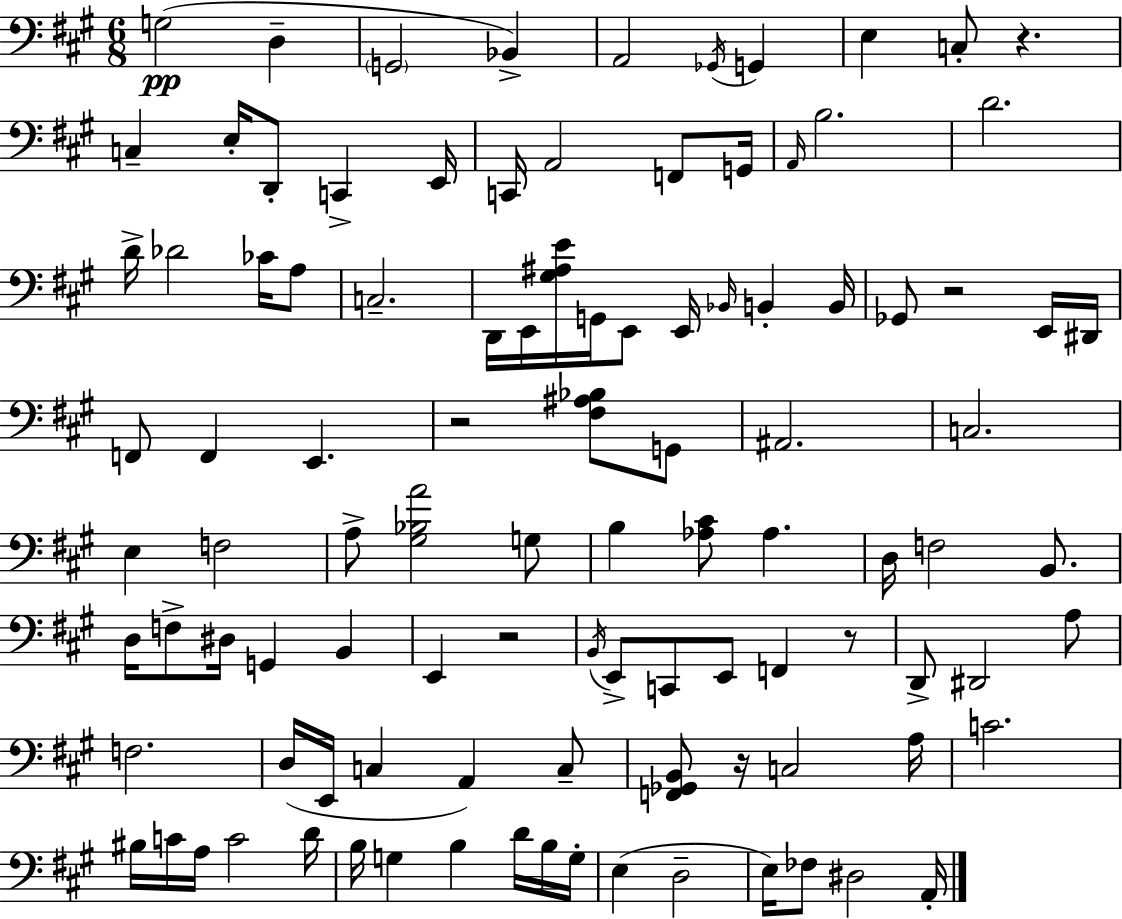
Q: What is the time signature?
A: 6/8